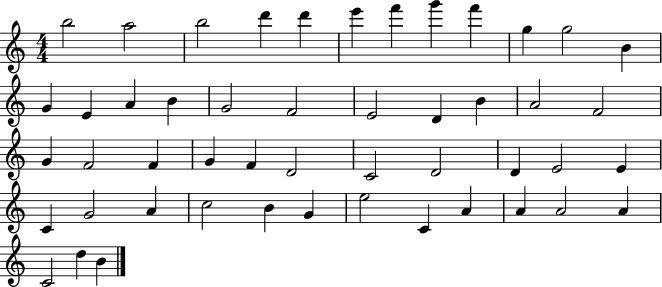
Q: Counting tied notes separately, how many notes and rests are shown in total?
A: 49